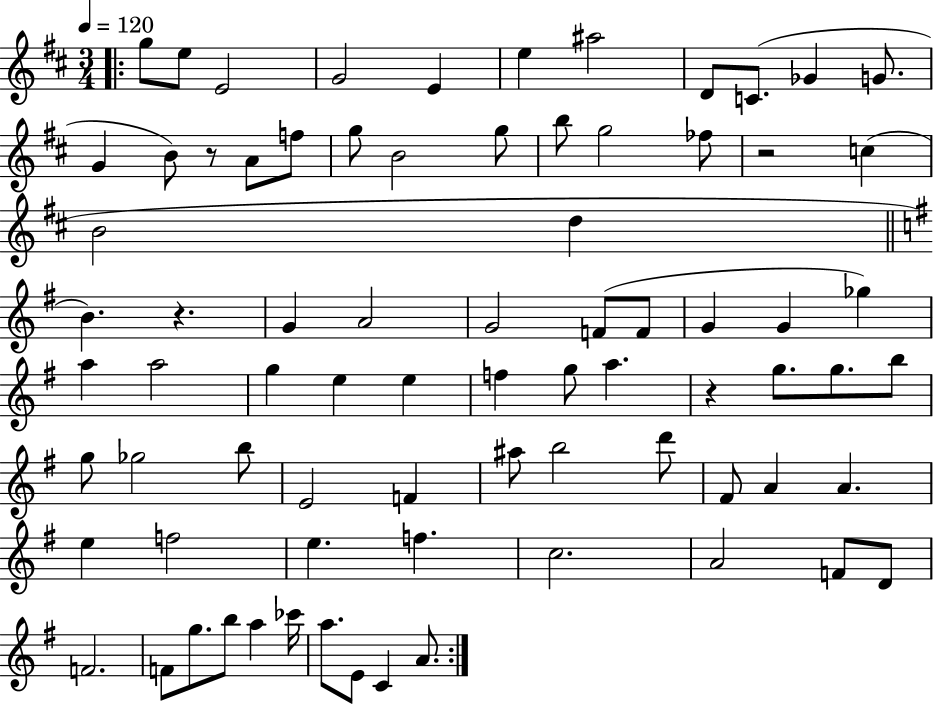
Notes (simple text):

G5/e E5/e E4/h G4/h E4/q E5/q A#5/h D4/e C4/e. Gb4/q G4/e. G4/q B4/e R/e A4/e F5/e G5/e B4/h G5/e B5/e G5/h Fb5/e R/h C5/q B4/h D5/q B4/q. R/q. G4/q A4/h G4/h F4/e F4/e G4/q G4/q Gb5/q A5/q A5/h G5/q E5/q E5/q F5/q G5/e A5/q. R/q G5/e. G5/e. B5/e G5/e Gb5/h B5/e E4/h F4/q A#5/e B5/h D6/e F#4/e A4/q A4/q. E5/q F5/h E5/q. F5/q. C5/h. A4/h F4/e D4/e F4/h. F4/e G5/e. B5/e A5/q Cb6/s A5/e. E4/e C4/q A4/e.